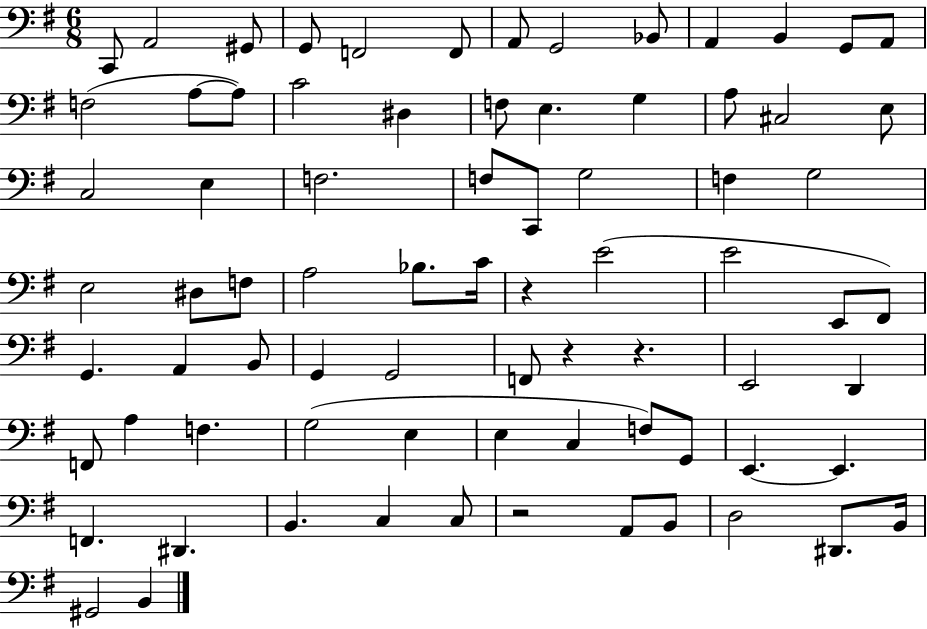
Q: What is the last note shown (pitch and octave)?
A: B2